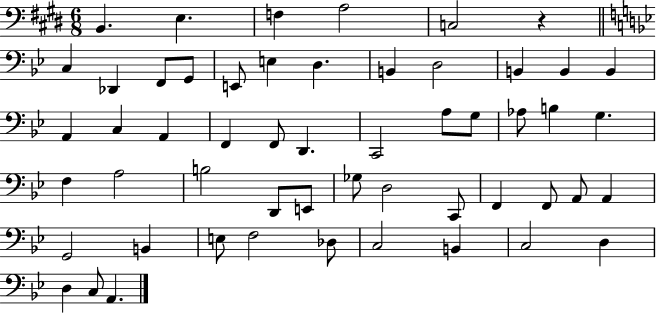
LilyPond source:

{
  \clef bass
  \numericTimeSignature
  \time 6/8
  \key e \major
  b,4. e4. | f4 a2 | c2 r4 | \bar "||" \break \key bes \major c4 des,4 f,8 g,8 | e,8 e4 d4. | b,4 d2 | b,4 b,4 b,4 | \break a,4 c4 a,4 | f,4 f,8 d,4. | c,2 a8 g8 | aes8 b4 g4. | \break f4 a2 | b2 d,8 e,8 | ges8 d2 c,8 | f,4 f,8 a,8 a,4 | \break g,2 b,4 | e8 f2 des8 | c2 b,4 | c2 d4 | \break d4 c8 a,4. | \bar "|."
}